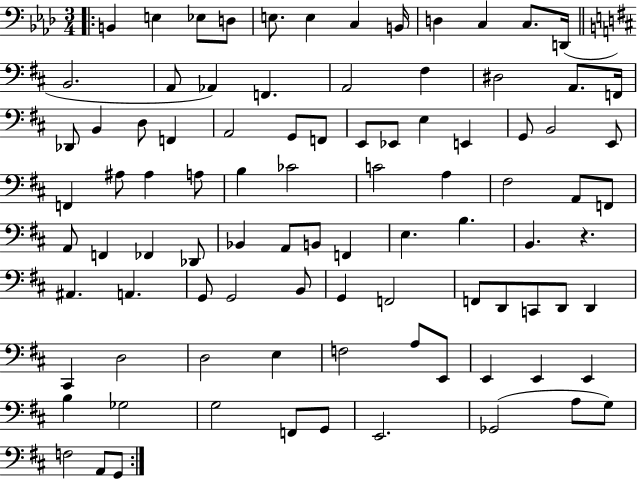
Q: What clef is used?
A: bass